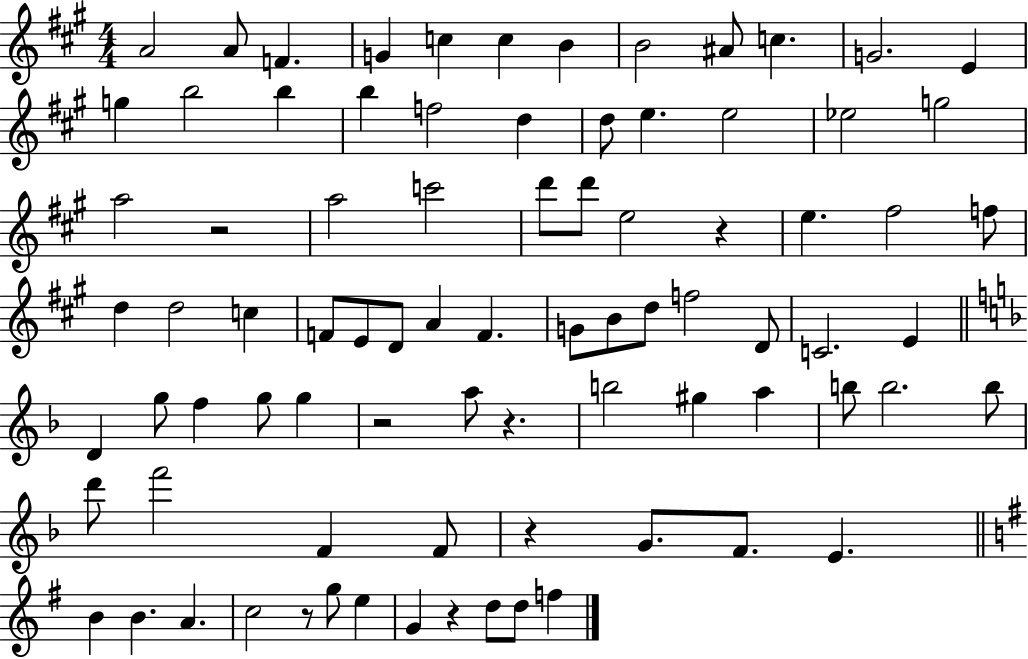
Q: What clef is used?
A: treble